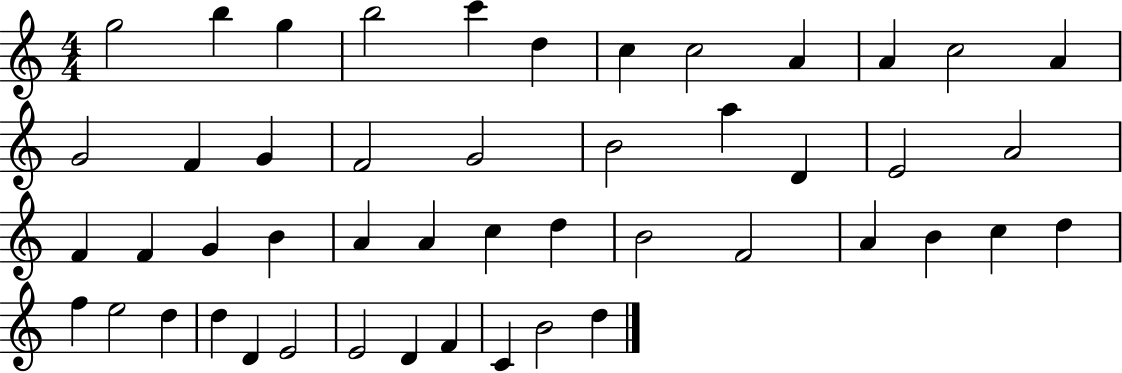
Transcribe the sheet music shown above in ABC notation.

X:1
T:
M:4/4
L:1/8
K:C
g4 b2 g2 | b4 c'2 d2 | c2 c4 A2 | A2 c4 A2 |
G4 F2 G2 | F4 G4 | B4 a2 D2 | E4 A4 |
F2 F2 G2 B2 | A2 A2 c2 d2 | B4 F4 | A2 B2 c2 d2 |
f2 e4 d2 | d2 D2 E4 | E4 D2 F2 | C2 B4 d2 |]